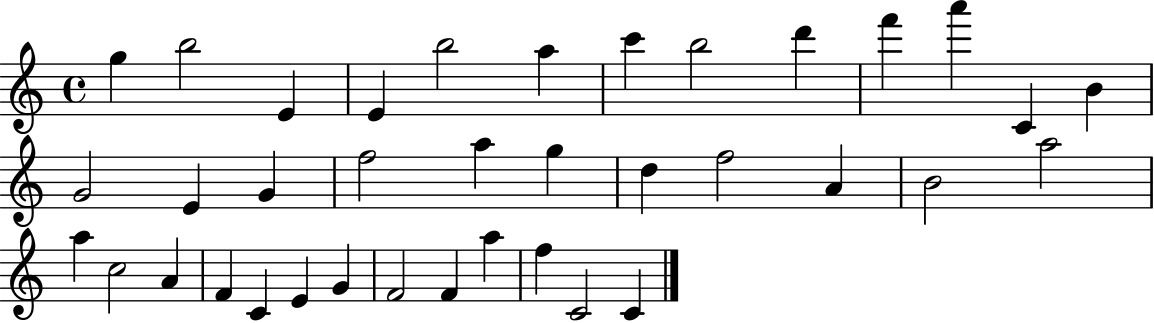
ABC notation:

X:1
T:
M:C
L:1/8
K:C
g2 b4 E2 | E2 b4 a2 | c'2 b4 d'2 | f'2 a'2 C2 B2 |
G4 E2 G2 | f4 a2 g2 | d2 f4 A2 | B4 a4 |
a2 c4 A2 | F2 C2 E2 G2 | F4 F2 a2 | f2 C4 C2 |]